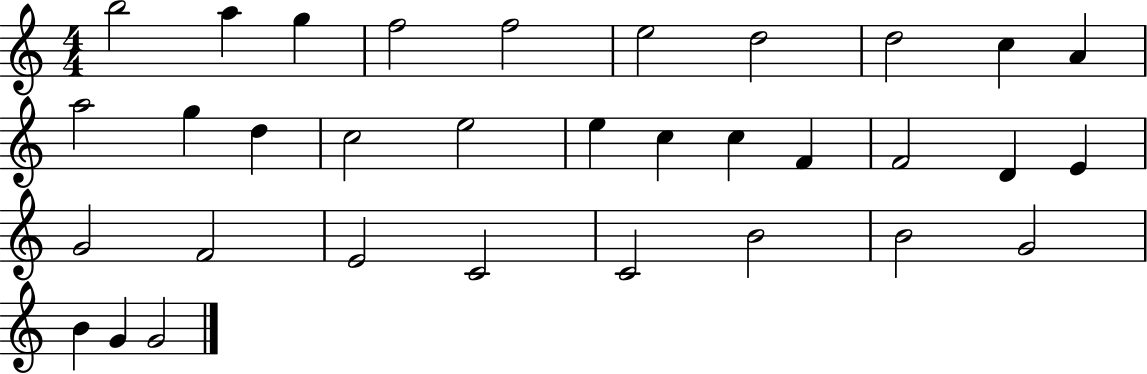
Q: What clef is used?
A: treble